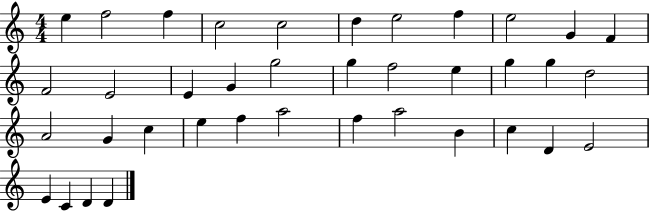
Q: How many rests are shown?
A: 0